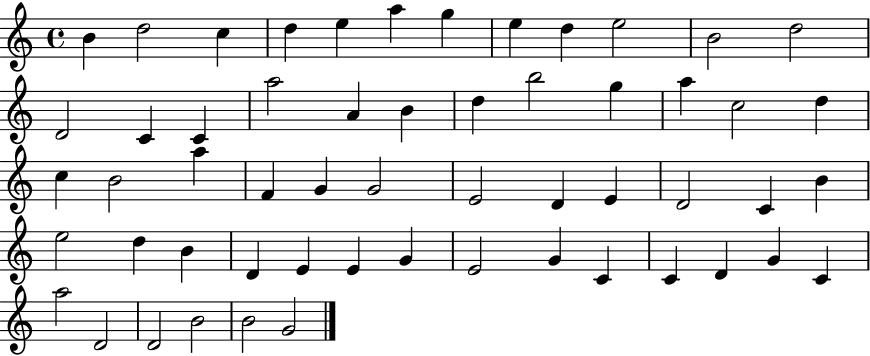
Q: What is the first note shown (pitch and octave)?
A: B4